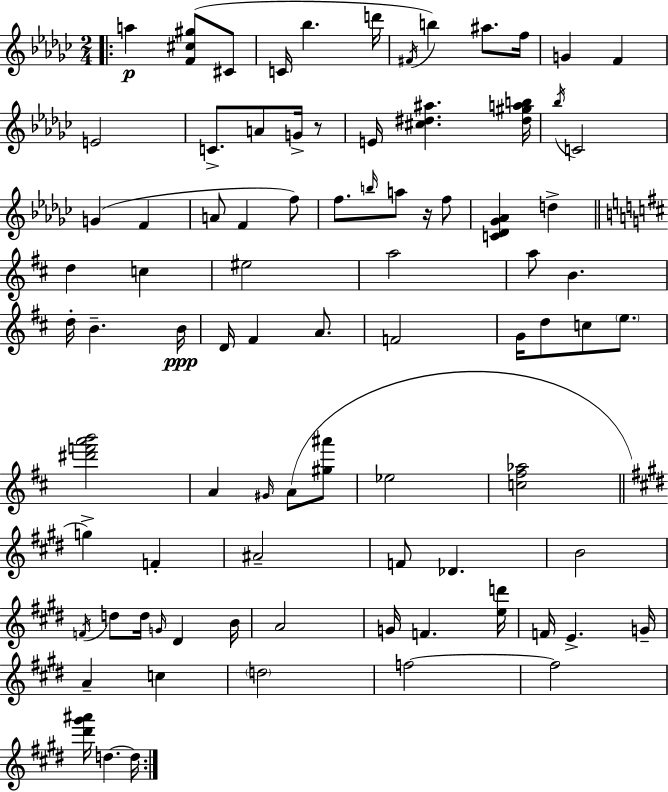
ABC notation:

X:1
T:
M:2/4
L:1/8
K:Ebm
|: !p!=a2 ([F^c^g] ^C | =C/2 b3 =d'/2 | {/^F/2} =b2) ^a3/2 =f/2 | =G2 F2 |
=E4 | !accent!=C3/2 =A !accent!=G/2 z | =E/2 [^c^d^a]3 [^d^g=a=b]/2 | {/b/2} =C4 |
(=G2 F2 | =A F2 f) | f3/2 {=b/2} =a z/2 f | [=CDGA]2 !accent!=d2 ||
K:D
d2 =c2 | ^e4 | a4 | a B3 |
.d/2 !tenuto!B3 !ppp!B/2 | D/2 F2 A3/2 | =F4 | G/2 d =c e3/2 |
[^d'=f'a'b']4 | A2 {^G/2} (A [^g^a'] | _e4 | [=cf_a]4 ||
K:E
!accent!=g2) .=F2 | !tenuto!^A4 | =F _D3 | B4 |
{/=F/2} =d =d/2 {=G/2} ^D2 B/2 | A4 | =G/2 =F3 [e=d']/2 | =F/2 !accent!E3 !tenuto!=G/2 |
!tenuto!A2 =c2 | =d4 | =f4- | =f4 |
[d'g'^a']/2 =d3- =d/2 :|